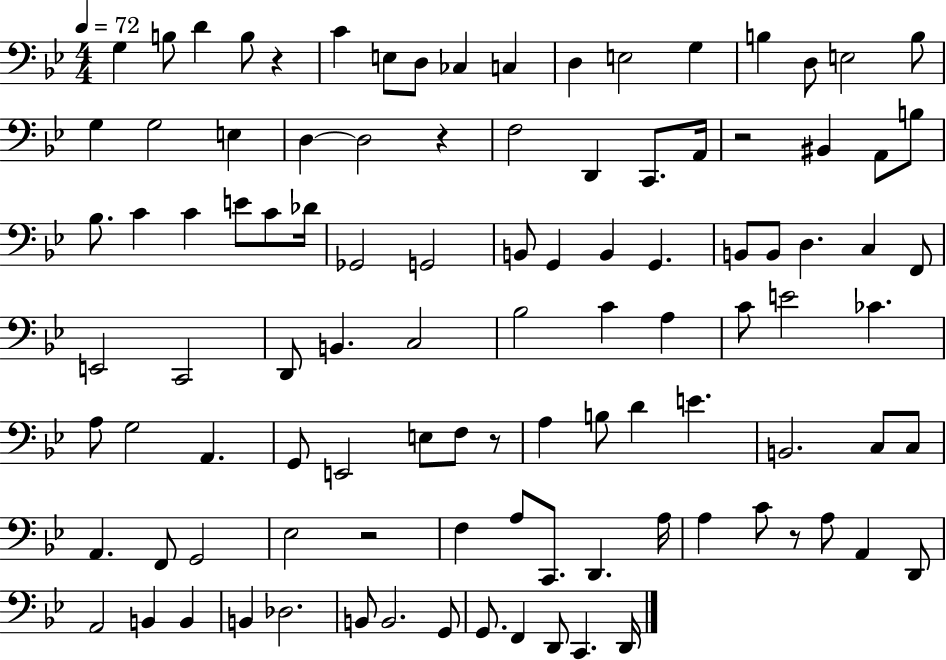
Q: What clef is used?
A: bass